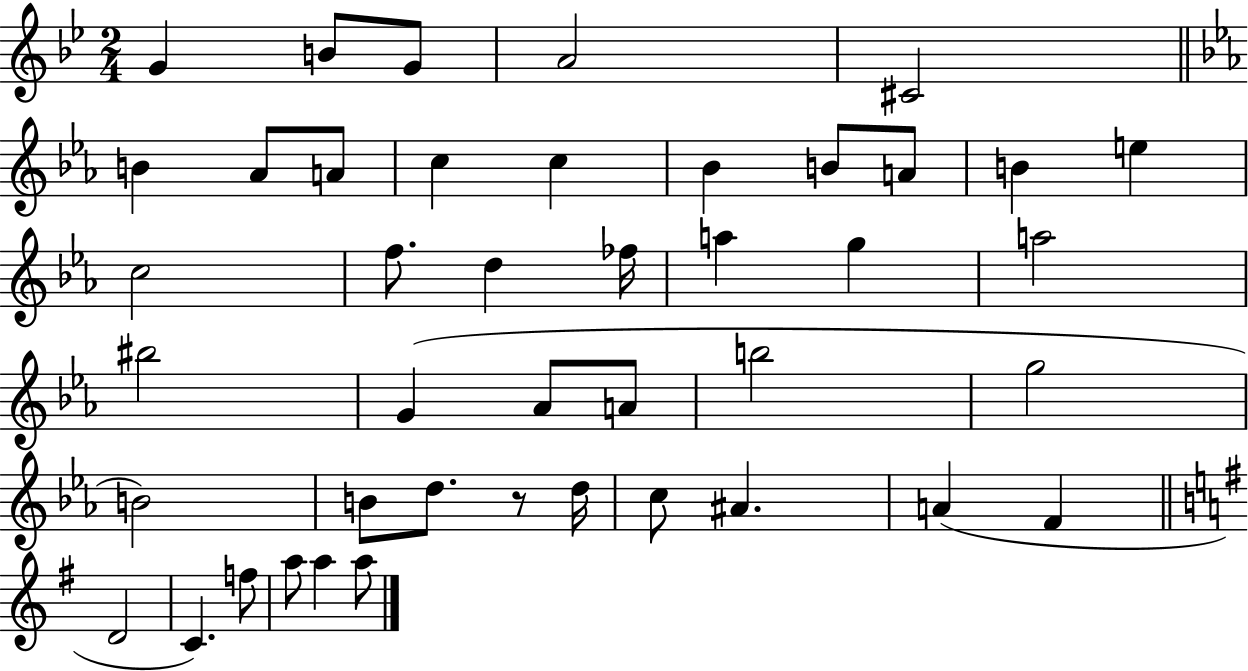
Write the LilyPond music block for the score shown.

{
  \clef treble
  \numericTimeSignature
  \time 2/4
  \key bes \major
  g'4 b'8 g'8 | a'2 | cis'2 | \bar "||" \break \key ees \major b'4 aes'8 a'8 | c''4 c''4 | bes'4 b'8 a'8 | b'4 e''4 | \break c''2 | f''8. d''4 fes''16 | a''4 g''4 | a''2 | \break bis''2 | g'4( aes'8 a'8 | b''2 | g''2 | \break b'2) | b'8 d''8. r8 d''16 | c''8 ais'4. | a'4( f'4 | \break \bar "||" \break \key g \major d'2 | c'4.) f''8 | a''8 a''4 a''8 | \bar "|."
}